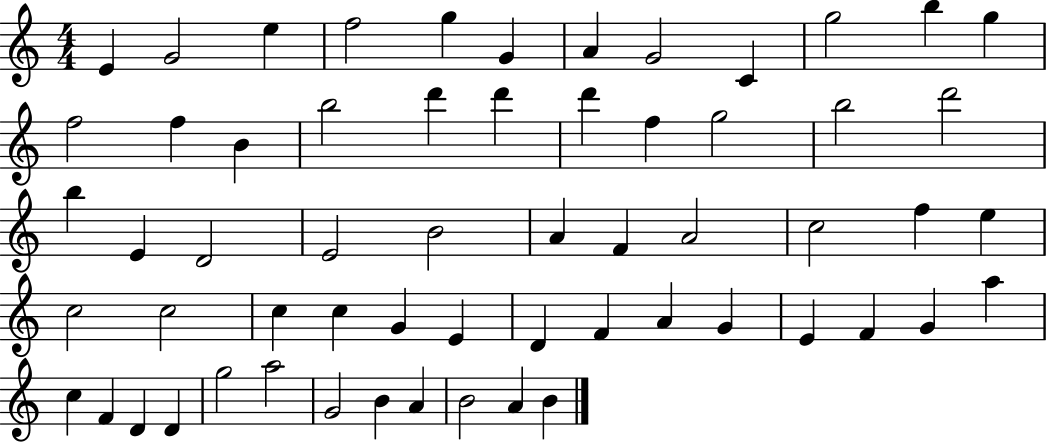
E4/q G4/h E5/q F5/h G5/q G4/q A4/q G4/h C4/q G5/h B5/q G5/q F5/h F5/q B4/q B5/h D6/q D6/q D6/q F5/q G5/h B5/h D6/h B5/q E4/q D4/h E4/h B4/h A4/q F4/q A4/h C5/h F5/q E5/q C5/h C5/h C5/q C5/q G4/q E4/q D4/q F4/q A4/q G4/q E4/q F4/q G4/q A5/q C5/q F4/q D4/q D4/q G5/h A5/h G4/h B4/q A4/q B4/h A4/q B4/q